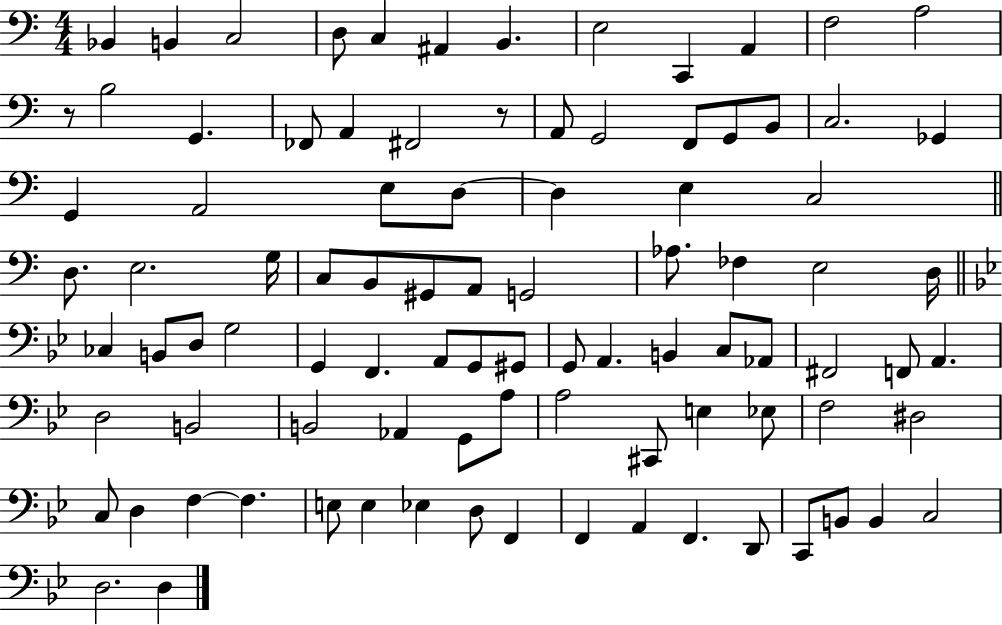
{
  \clef bass
  \numericTimeSignature
  \time 4/4
  \key c \major
  bes,4 b,4 c2 | d8 c4 ais,4 b,4. | e2 c,4 a,4 | f2 a2 | \break r8 b2 g,4. | fes,8 a,4 fis,2 r8 | a,8 g,2 f,8 g,8 b,8 | c2. ges,4 | \break g,4 a,2 e8 d8~ | d4 e4 c2 | \bar "||" \break \key c \major d8. e2. g16 | c8 b,8 gis,8 a,8 g,2 | aes8. fes4 e2 d16 | \bar "||" \break \key bes \major ces4 b,8 d8 g2 | g,4 f,4. a,8 g,8 gis,8 | g,8 a,4. b,4 c8 aes,8 | fis,2 f,8 a,4. | \break d2 b,2 | b,2 aes,4 g,8 a8 | a2 cis,8 e4 ees8 | f2 dis2 | \break c8 d4 f4~ f4. | e8 e4 ees4 d8 f,4 | f,4 a,4 f,4. d,8 | c,8 b,8 b,4 c2 | \break d2. d4 | \bar "|."
}